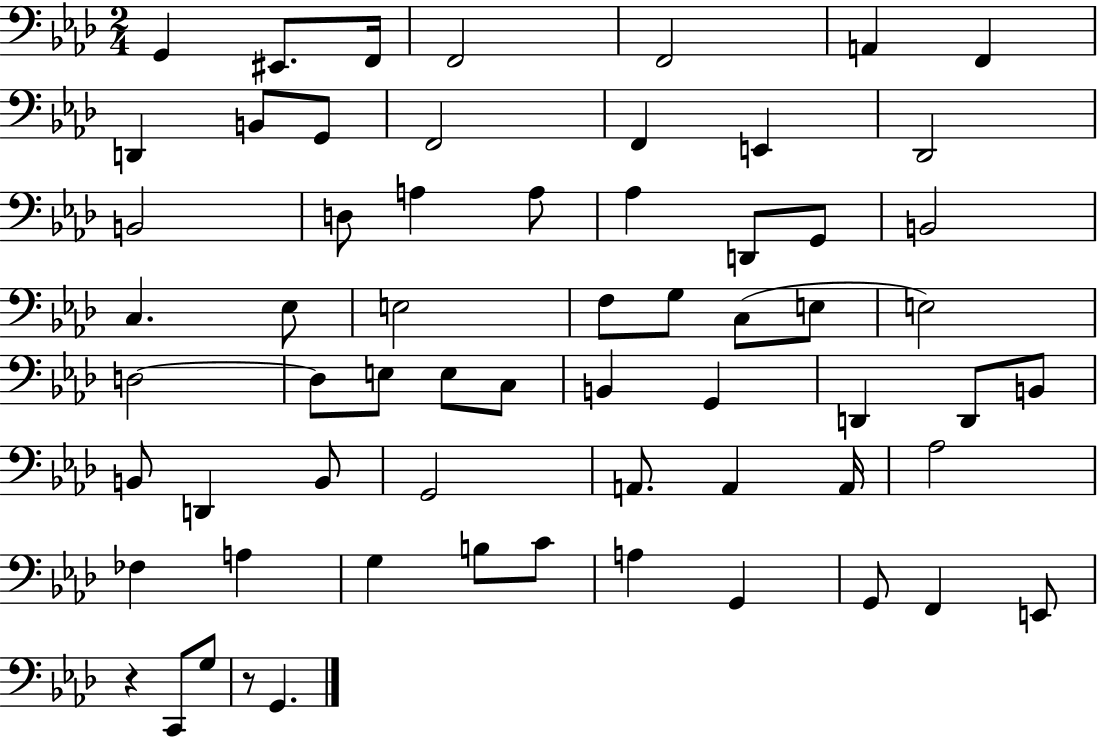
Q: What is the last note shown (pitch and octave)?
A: G2